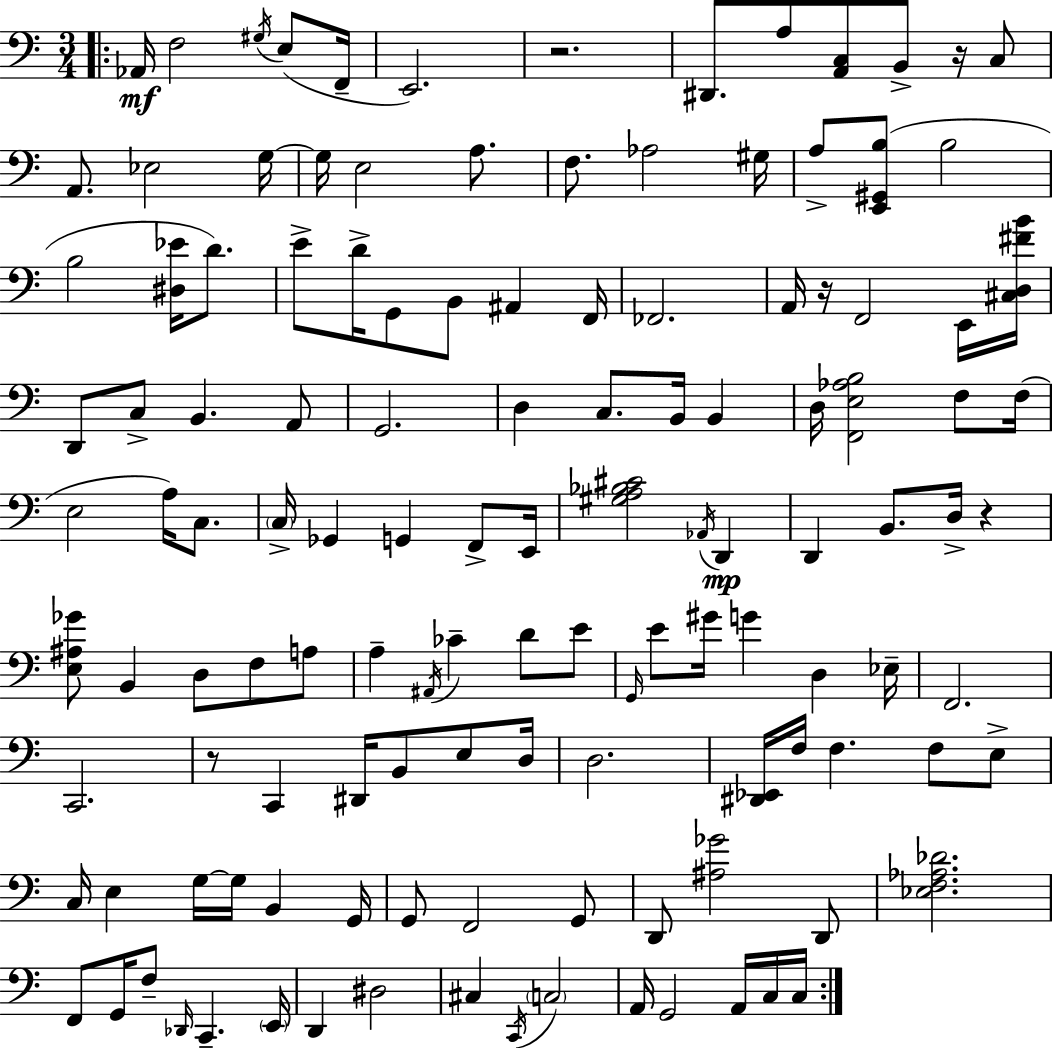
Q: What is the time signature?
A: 3/4